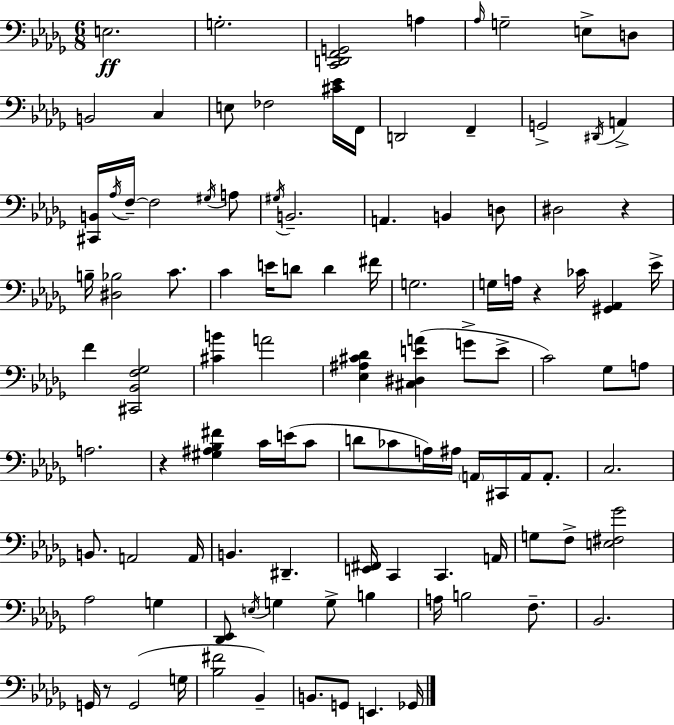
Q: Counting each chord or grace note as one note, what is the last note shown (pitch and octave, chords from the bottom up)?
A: Gb2